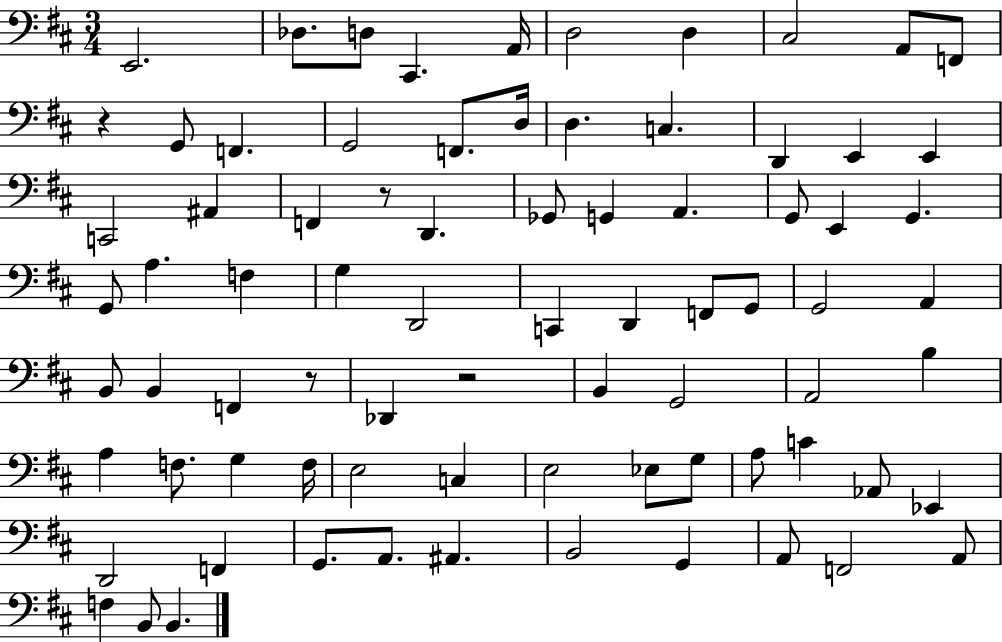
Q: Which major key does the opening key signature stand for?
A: D major